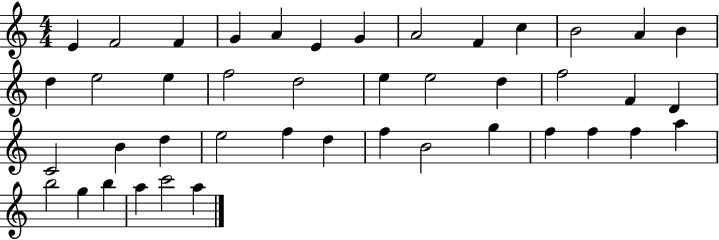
{
  \clef treble
  \numericTimeSignature
  \time 4/4
  \key c \major
  e'4 f'2 f'4 | g'4 a'4 e'4 g'4 | a'2 f'4 c''4 | b'2 a'4 b'4 | \break d''4 e''2 e''4 | f''2 d''2 | e''4 e''2 d''4 | f''2 f'4 d'4 | \break c'2 b'4 d''4 | e''2 f''4 d''4 | f''4 b'2 g''4 | f''4 f''4 f''4 a''4 | \break b''2 g''4 b''4 | a''4 c'''2 a''4 | \bar "|."
}